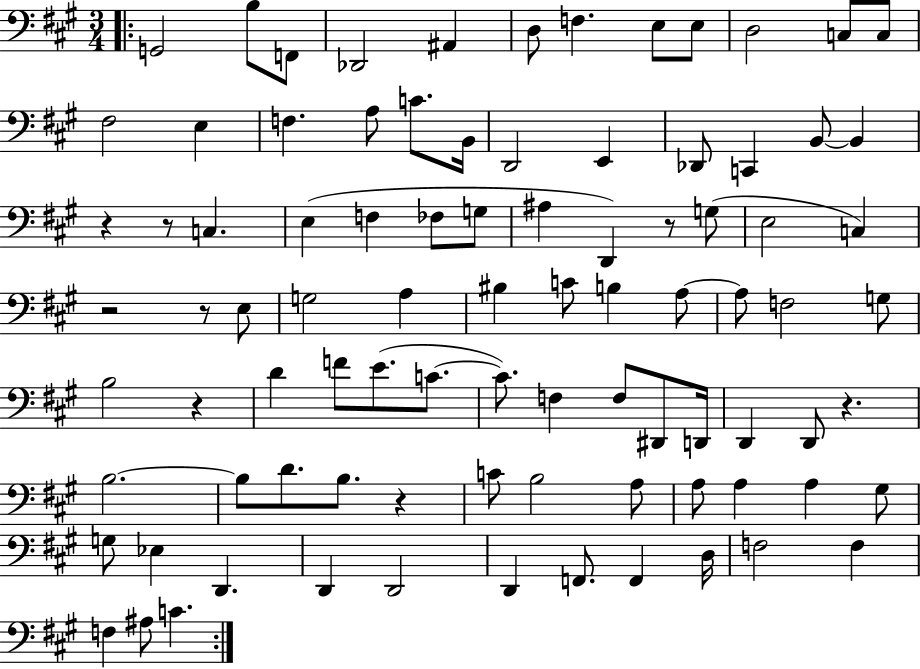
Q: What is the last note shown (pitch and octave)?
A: C4